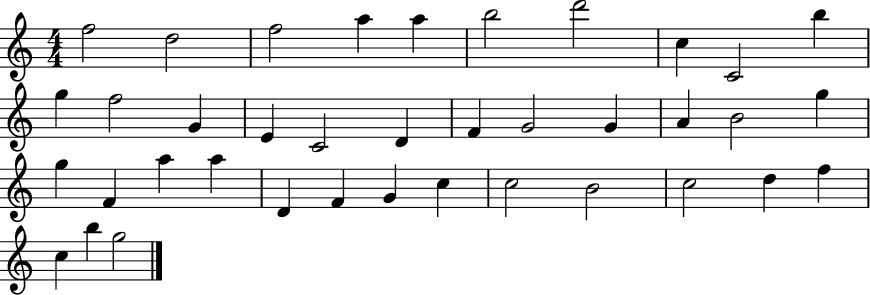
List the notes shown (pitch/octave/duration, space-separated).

F5/h D5/h F5/h A5/q A5/q B5/h D6/h C5/q C4/h B5/q G5/q F5/h G4/q E4/q C4/h D4/q F4/q G4/h G4/q A4/q B4/h G5/q G5/q F4/q A5/q A5/q D4/q F4/q G4/q C5/q C5/h B4/h C5/h D5/q F5/q C5/q B5/q G5/h